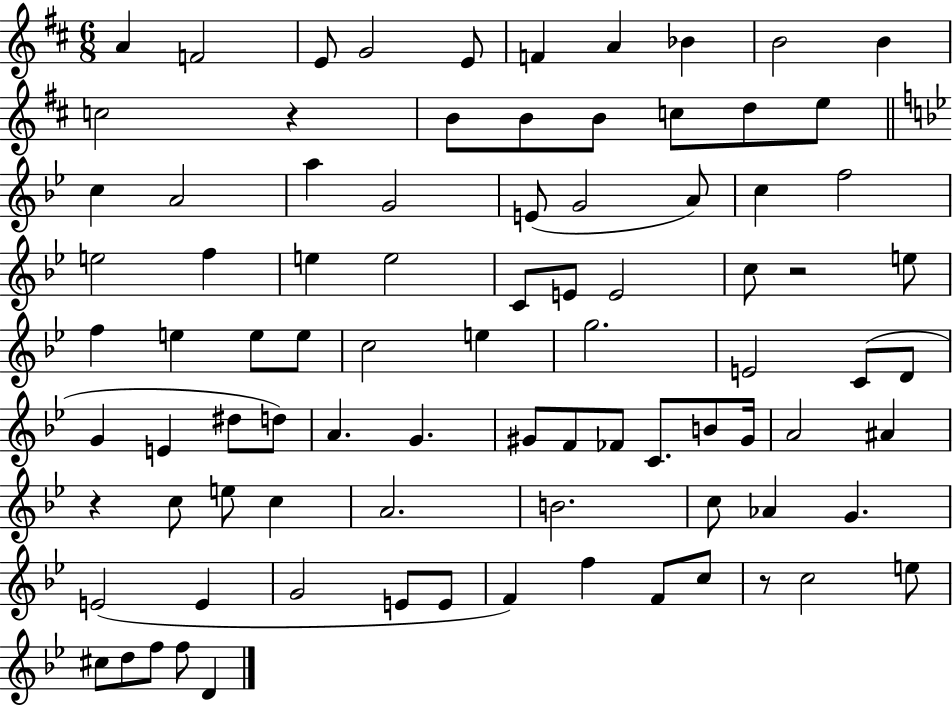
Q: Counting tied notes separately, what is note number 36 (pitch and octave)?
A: F5